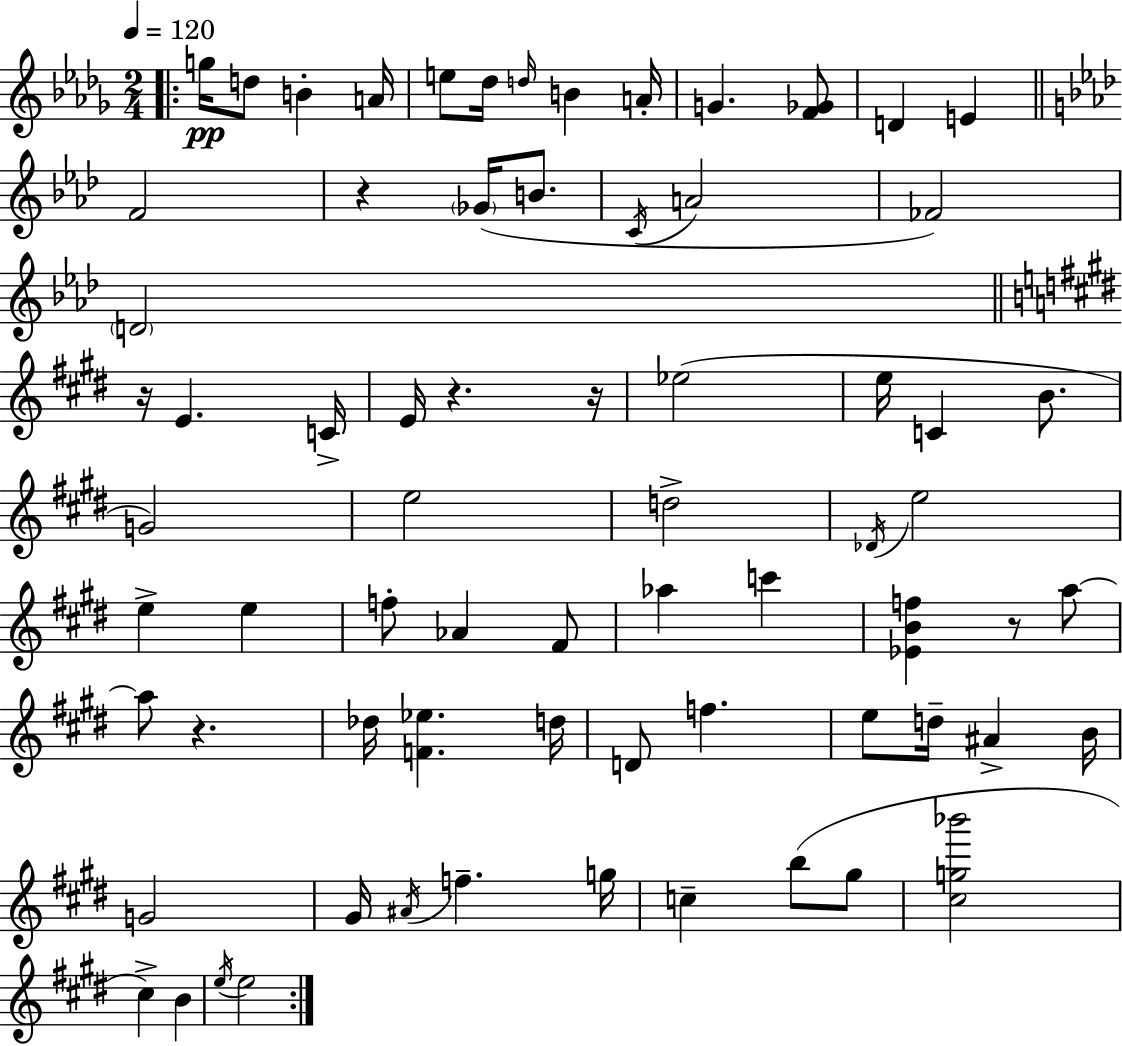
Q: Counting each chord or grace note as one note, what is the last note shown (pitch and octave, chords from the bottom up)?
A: E5